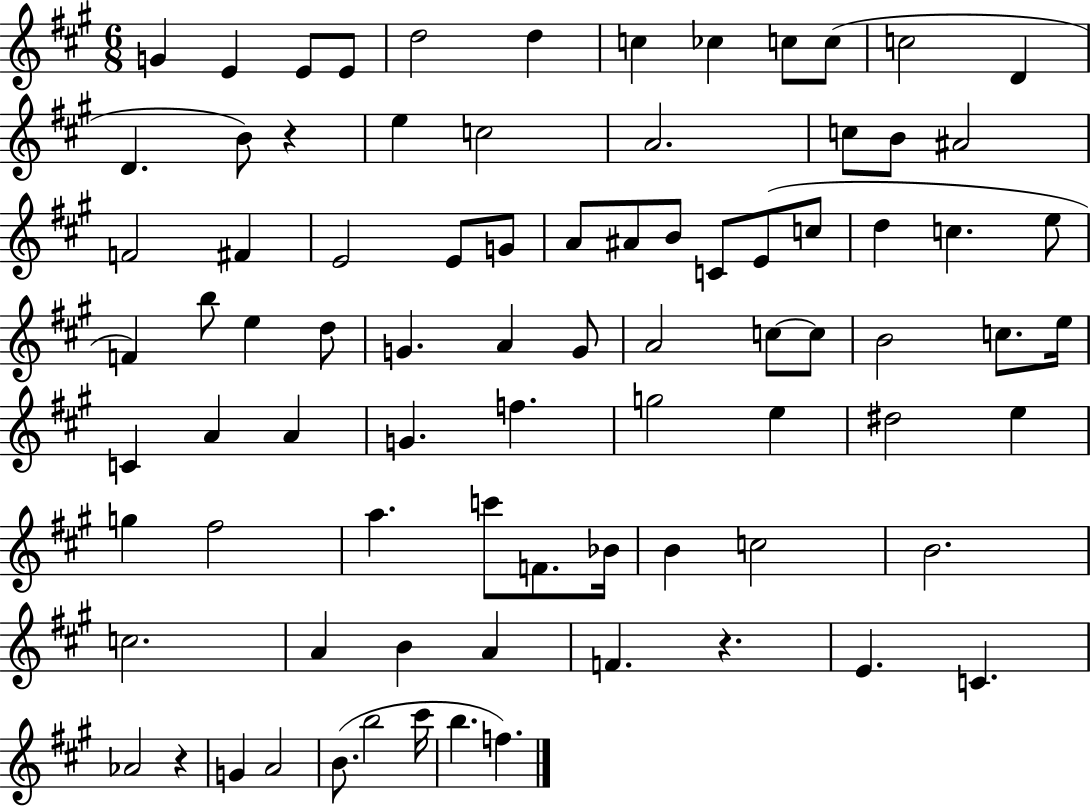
X:1
T:
M:6/8
L:1/8
K:A
=G2 E2 E E | d4 d2 | =c2 _c2 =c (=c | =c4 D2 |
D3 B) z2 | e2 =c4 | A6 | =c B ^A4 |
=F4 ^F2 | E4 E =G | A ^A B =C (E =c | d2 =c3 e |
=F2) b e2 d | =G3 A2 =G | A4 =c- =c | B4 =c3/2 e/2 |
=C2 A2 A2 | =G3 =f3 | =g4 e2 | ^d4 e2 |
=g2 f4 | a3 =c' =F3/2 _B/2 | B2 =c4 | B6 |
=c6 | A2 B2 A2 | =F3 z3 | E3 =C3 |
_A4 z2 | =G2 A4 | (B3/2 b4 c'/2 | b3 =f3) |]